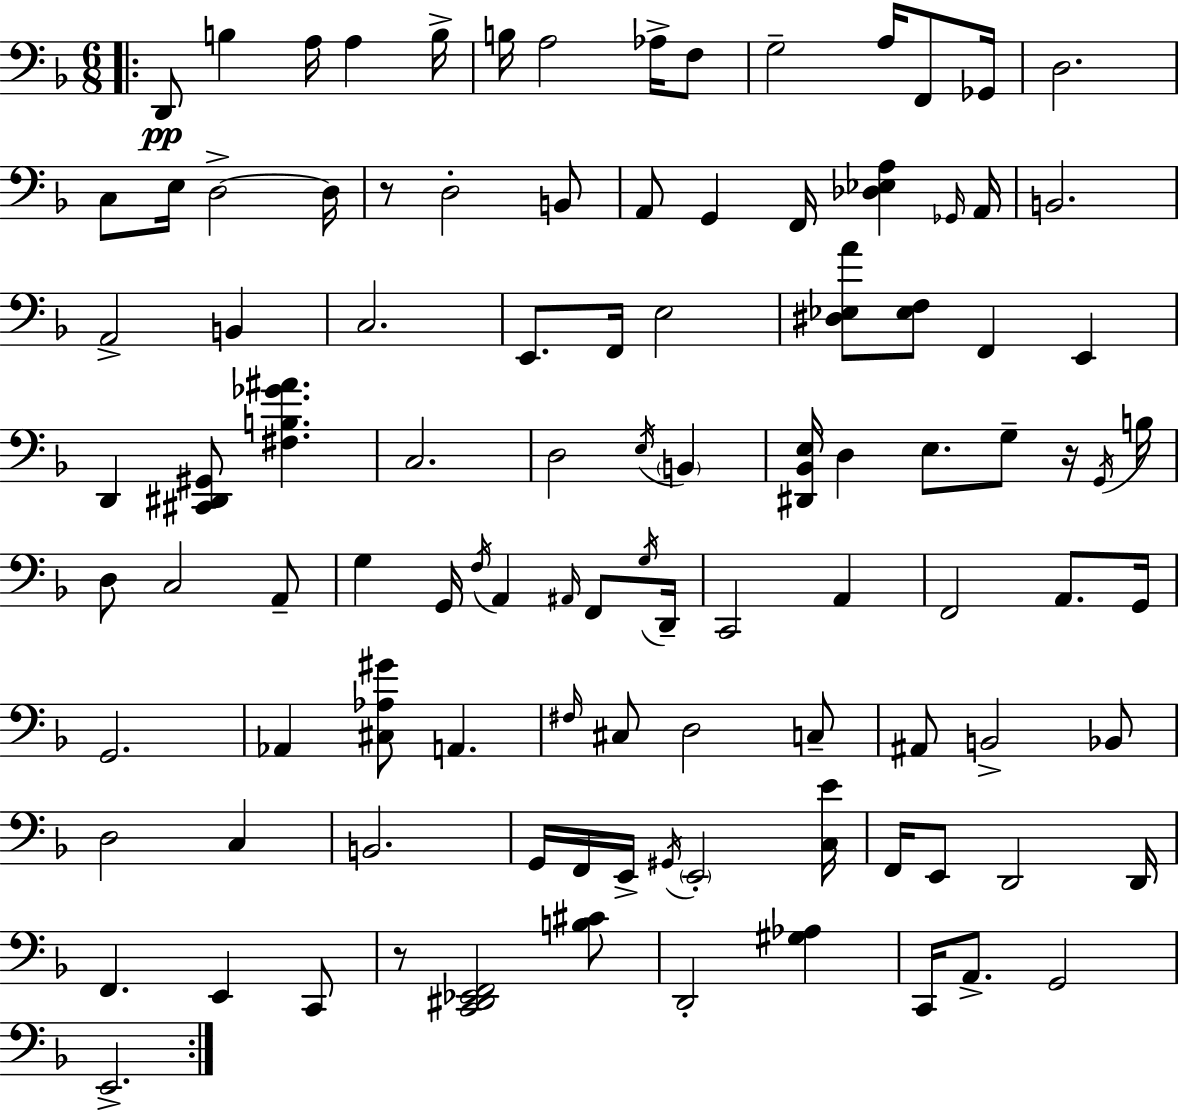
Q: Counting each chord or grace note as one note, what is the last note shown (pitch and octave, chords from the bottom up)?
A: E2